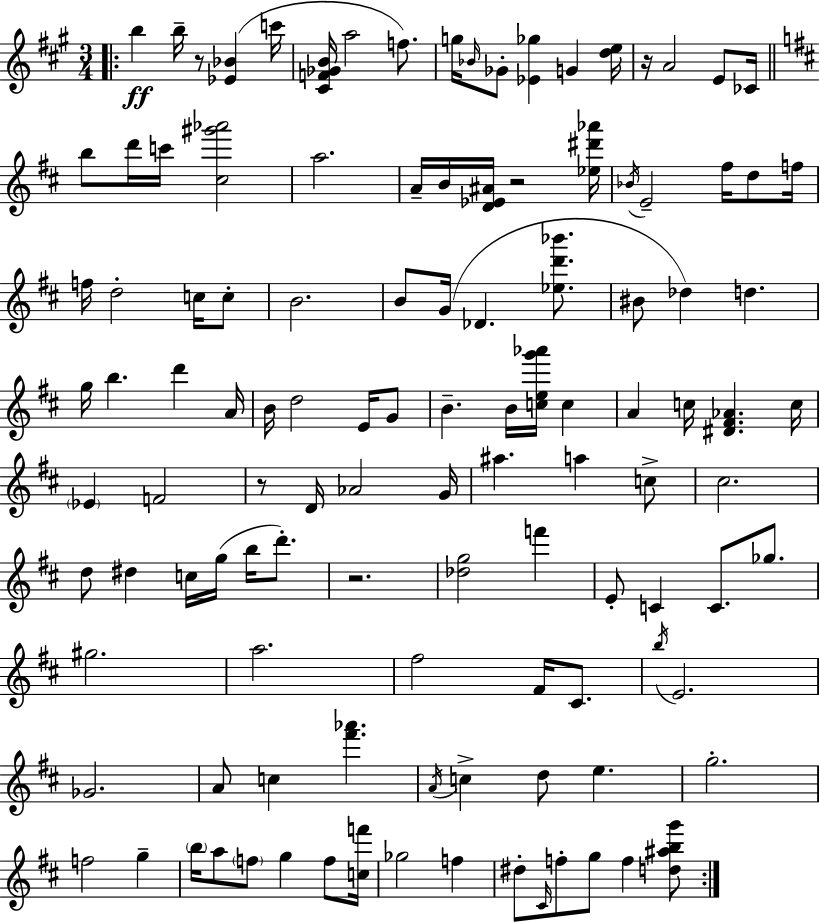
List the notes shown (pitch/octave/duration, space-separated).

B5/q B5/s R/e [Eb4,Bb4]/q C6/s [C#4,F4,Gb4,B4]/s A5/h F5/e. G5/s {Bb4/s} Gb4/e [Eb4,Gb5]/q G4/q [D5,E5]/s R/s A4/h E4/e Cb4/s B5/e D6/s C6/s [C#5,G#6,Ab6]/h A5/h. A4/s B4/s [D4,Eb4,A#4]/s R/h [Eb5,D#6,Ab6]/s {Bb4/s} E4/h F#5/s D5/e F5/s F5/s D5/h C5/s C5/e B4/h. B4/e G4/s Db4/q. [Eb5,D6,Bb6]/e. B#4/e Db5/q D5/q. G5/s B5/q. D6/q A4/s B4/s D5/h E4/s G4/e B4/q. B4/s [C5,E5,G6,Ab6]/s C5/q A4/q C5/s [D#4,F#4,Ab4]/q. C5/s Eb4/q F4/h R/e D4/s Ab4/h G4/s A#5/q. A5/q C5/e C#5/h. D5/e D#5/q C5/s G5/s B5/s D6/e. R/h. [Db5,G5]/h F6/q E4/e C4/q C4/e. Gb5/e. G#5/h. A5/h. F#5/h F#4/s C#4/e. {B5/s} E4/h. Gb4/h. A4/e C5/q [F#6,Ab6]/q. {A4/s} C5/q D5/e E5/q. G5/h. F5/h G5/q B5/s A5/e F5/e G5/q F5/e [C5,F6]/s Gb5/h F5/q D#5/e {C#4/s} F5/e G5/e F5/q [D5,A#5,B5,G6]/e